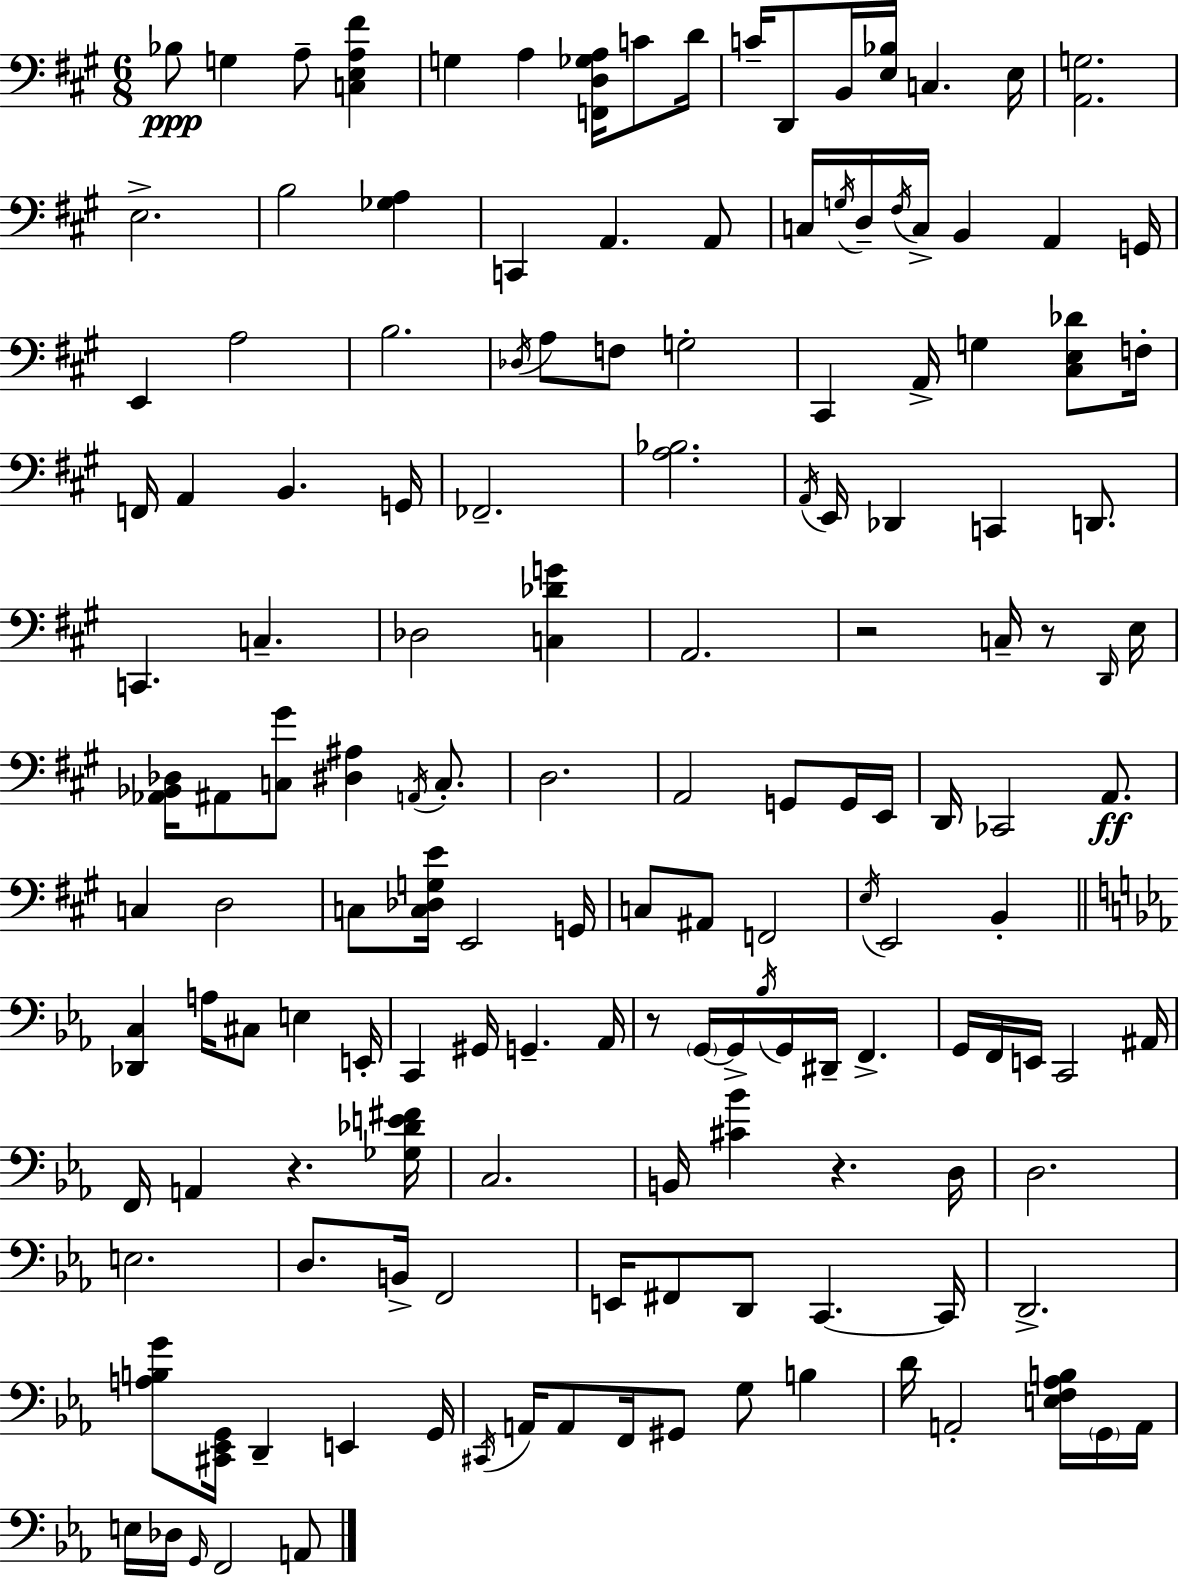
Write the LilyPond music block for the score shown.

{
  \clef bass
  \numericTimeSignature
  \time 6/8
  \key a \major
  bes8\ppp g4 a8-- <c e a fis'>4 | g4 a4 <f, d ges a>16 c'8 d'16 | c'16-- d,8 b,16 <e bes>16 c4. e16 | <a, g>2. | \break e2.-> | b2 <ges a>4 | c,4 a,4. a,8 | c16 \acciaccatura { g16 } d16-- \acciaccatura { fis16 } c16-> b,4 a,4 g,16 | \break e,4 a2 | b2. | \acciaccatura { des16 } a8 f8 g2-. | cis,4 a,16-> g4 <cis e des'>8 f16-. | \break f,16 a,4 b,4. g,16 | fes,2.-- | <a bes>2. | \acciaccatura { a,16 } e,16 des,4 c,4 d,8. | \break c,4. c4.-- | des2 <c des' g'>4 | a,2. | r2 c16-- r8 \grace { d,16 } e16 | \break <aes, bes, des>16 ais,8 <c gis'>8 <dis ais>4 \acciaccatura { a,16 } c8.-. | d2. | a,2 g,8 g,16 e,16 | d,16 ces,2 a,8.\ff | \break c4 d2 | c8 <c des g e'>16 e,2 g,16 | c8 ais,8 f,2 | \acciaccatura { e16 } e,2 b,4-. | \break \bar "||" \break \key ees \major <des, c>4 a16 cis8 e4 e,16-. | c,4 gis,16 g,4.-- aes,16 | r8 \parenthesize g,16~ g,16-> \acciaccatura { bes16 } g,16 dis,16-- f,4.-> | g,16 f,16 e,16 c,2 ais,16 | \break f,16 a,4 r4. <ges des' e' fis'>16 | c2. | b,16 <cis' bes'>4 r4. d16 | d2. | \break e2. | d8. b,16-> f,2 | e,16 fis,8 d,8 c,4.~ c,16 | d,2.-> | \break <a b g'>8 <cis, ees, g,>16 d,4-- e,4 g,16 | \acciaccatura { cis,16 } a,16 a,8 f,16 gis,8 g8 b4 | d'16 a,2-. <e f aes b>16 \parenthesize g,16 a,16 | e16 des16 \grace { g,16 } f,2 a,8 | \break \bar "|."
}